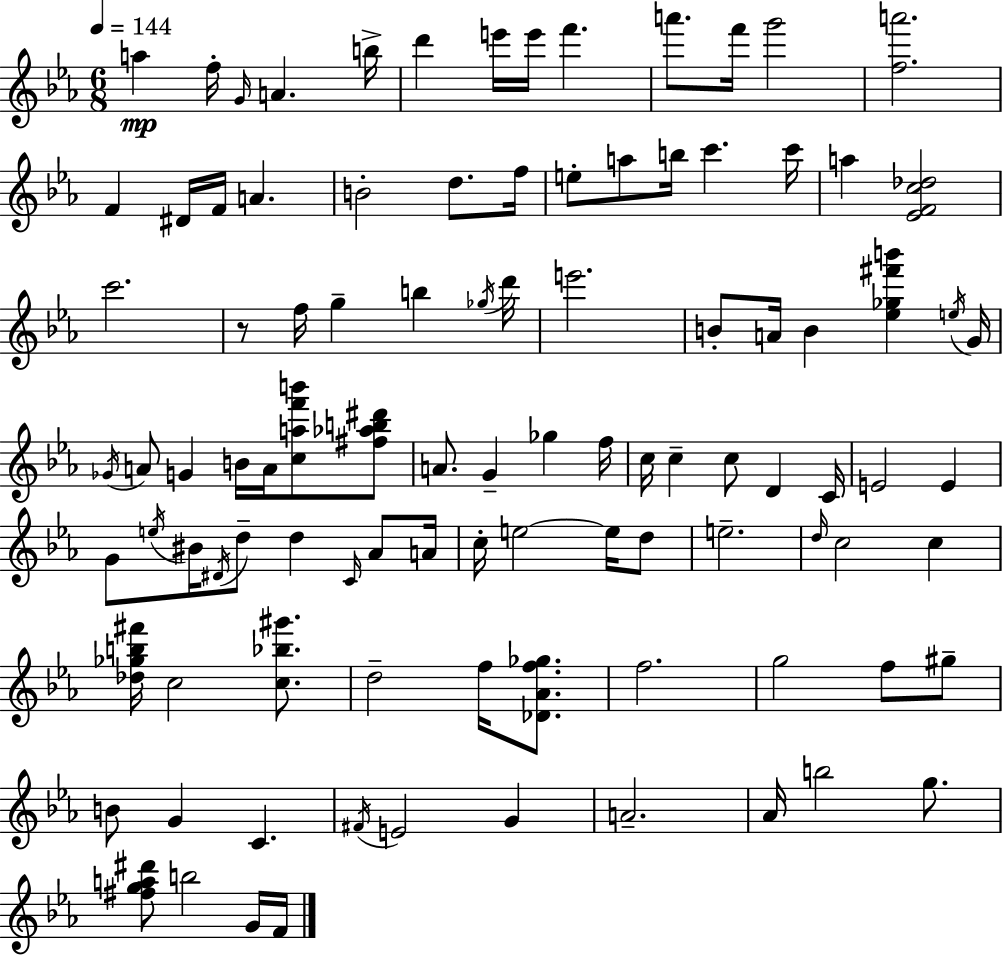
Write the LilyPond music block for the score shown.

{
  \clef treble
  \numericTimeSignature
  \time 6/8
  \key c \minor
  \tempo 4 = 144
  a''4\mp f''16-. \grace { g'16 } a'4. b''16-> | d'''4 e'''16 e'''16 f'''4. | a'''8. f'''16 g'''2 | <f'' a'''>2. | \break f'4 dis'16 f'16 a'4. | b'2-. d''8. f''16 | e''8-. a''8 b''16 c'''4. c'''16 | a''4 <ees' f' c'' des''>2 | \break c'''2. | r8 f''16 g''4-- b''4 \acciaccatura { ges''16 } d'''16 | e'''2. | b'8-. a'16 b'4 <ees'' ges'' fis''' b'''>4 \acciaccatura { e''16 } g'16 | \break \acciaccatura { ges'16 } a'8 g'4 b'16 a'16 <c'' a'' f''' b'''>8 <fis'' aes'' b'' dis'''>8 | a'8. g'4-- ges''4 f''16 | c''16 c''4-- c''8 d'4 c'16 | e'2 e'4 | \break g'8 \acciaccatura { e''16 } bis'16 \acciaccatura { dis'16 } d''8-- d''4 \grace { c'16 } aes'8 a'16 | c''16-. e''2~ e''16 d''8 | e''2.-- | \grace { d''16 } c''2 c''4 | \break <des'' ges'' b'' fis'''>16 c''2 <c'' bes'' gis'''>8. | d''2-- f''16 <des' aes' f'' ges''>8. | f''2. | g''2 f''8 gis''8-- | \break b'8 g'4 c'4. | \acciaccatura { fis'16 } e'2 g'4 | a'2.-- | aes'16 b''2 g''8. | \break <fis'' g'' a'' dis'''>8 b''2 g'16 f'16 | \bar "|."
}